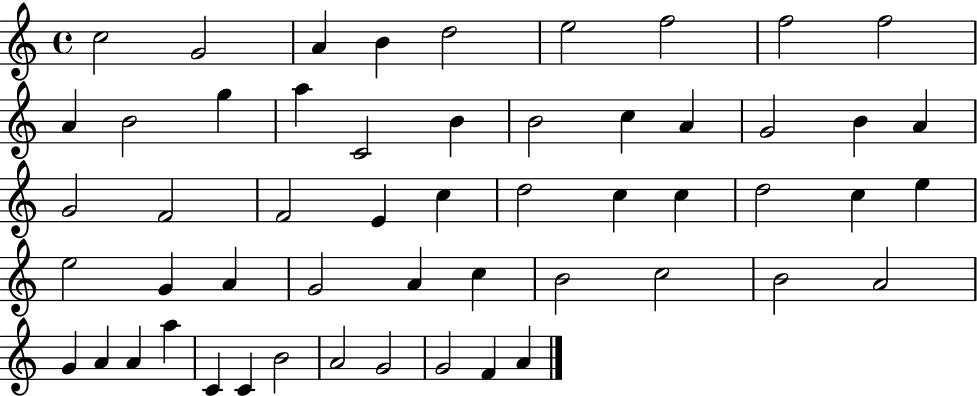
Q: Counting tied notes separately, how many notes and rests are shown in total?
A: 54